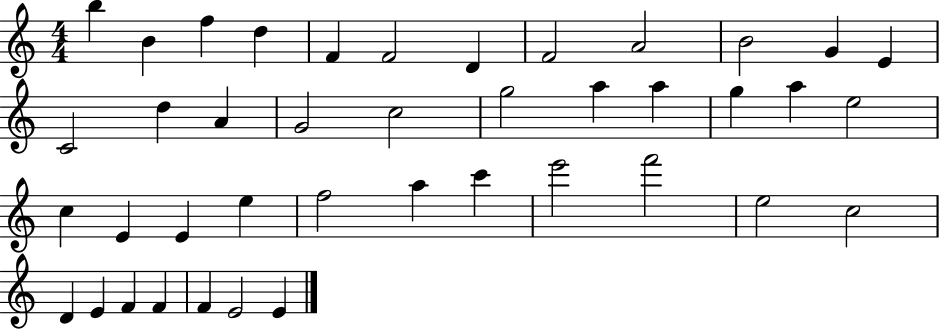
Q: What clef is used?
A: treble